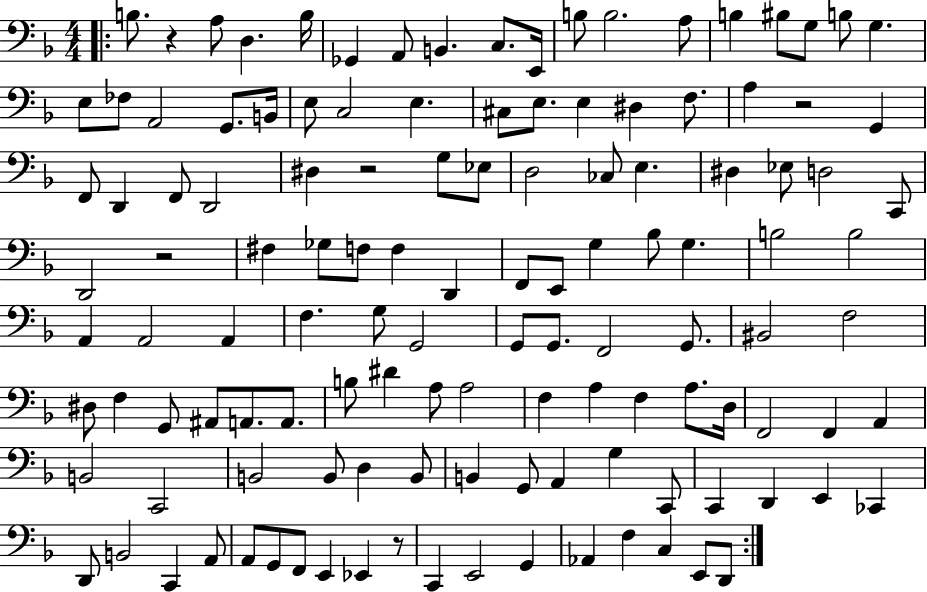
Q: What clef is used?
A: bass